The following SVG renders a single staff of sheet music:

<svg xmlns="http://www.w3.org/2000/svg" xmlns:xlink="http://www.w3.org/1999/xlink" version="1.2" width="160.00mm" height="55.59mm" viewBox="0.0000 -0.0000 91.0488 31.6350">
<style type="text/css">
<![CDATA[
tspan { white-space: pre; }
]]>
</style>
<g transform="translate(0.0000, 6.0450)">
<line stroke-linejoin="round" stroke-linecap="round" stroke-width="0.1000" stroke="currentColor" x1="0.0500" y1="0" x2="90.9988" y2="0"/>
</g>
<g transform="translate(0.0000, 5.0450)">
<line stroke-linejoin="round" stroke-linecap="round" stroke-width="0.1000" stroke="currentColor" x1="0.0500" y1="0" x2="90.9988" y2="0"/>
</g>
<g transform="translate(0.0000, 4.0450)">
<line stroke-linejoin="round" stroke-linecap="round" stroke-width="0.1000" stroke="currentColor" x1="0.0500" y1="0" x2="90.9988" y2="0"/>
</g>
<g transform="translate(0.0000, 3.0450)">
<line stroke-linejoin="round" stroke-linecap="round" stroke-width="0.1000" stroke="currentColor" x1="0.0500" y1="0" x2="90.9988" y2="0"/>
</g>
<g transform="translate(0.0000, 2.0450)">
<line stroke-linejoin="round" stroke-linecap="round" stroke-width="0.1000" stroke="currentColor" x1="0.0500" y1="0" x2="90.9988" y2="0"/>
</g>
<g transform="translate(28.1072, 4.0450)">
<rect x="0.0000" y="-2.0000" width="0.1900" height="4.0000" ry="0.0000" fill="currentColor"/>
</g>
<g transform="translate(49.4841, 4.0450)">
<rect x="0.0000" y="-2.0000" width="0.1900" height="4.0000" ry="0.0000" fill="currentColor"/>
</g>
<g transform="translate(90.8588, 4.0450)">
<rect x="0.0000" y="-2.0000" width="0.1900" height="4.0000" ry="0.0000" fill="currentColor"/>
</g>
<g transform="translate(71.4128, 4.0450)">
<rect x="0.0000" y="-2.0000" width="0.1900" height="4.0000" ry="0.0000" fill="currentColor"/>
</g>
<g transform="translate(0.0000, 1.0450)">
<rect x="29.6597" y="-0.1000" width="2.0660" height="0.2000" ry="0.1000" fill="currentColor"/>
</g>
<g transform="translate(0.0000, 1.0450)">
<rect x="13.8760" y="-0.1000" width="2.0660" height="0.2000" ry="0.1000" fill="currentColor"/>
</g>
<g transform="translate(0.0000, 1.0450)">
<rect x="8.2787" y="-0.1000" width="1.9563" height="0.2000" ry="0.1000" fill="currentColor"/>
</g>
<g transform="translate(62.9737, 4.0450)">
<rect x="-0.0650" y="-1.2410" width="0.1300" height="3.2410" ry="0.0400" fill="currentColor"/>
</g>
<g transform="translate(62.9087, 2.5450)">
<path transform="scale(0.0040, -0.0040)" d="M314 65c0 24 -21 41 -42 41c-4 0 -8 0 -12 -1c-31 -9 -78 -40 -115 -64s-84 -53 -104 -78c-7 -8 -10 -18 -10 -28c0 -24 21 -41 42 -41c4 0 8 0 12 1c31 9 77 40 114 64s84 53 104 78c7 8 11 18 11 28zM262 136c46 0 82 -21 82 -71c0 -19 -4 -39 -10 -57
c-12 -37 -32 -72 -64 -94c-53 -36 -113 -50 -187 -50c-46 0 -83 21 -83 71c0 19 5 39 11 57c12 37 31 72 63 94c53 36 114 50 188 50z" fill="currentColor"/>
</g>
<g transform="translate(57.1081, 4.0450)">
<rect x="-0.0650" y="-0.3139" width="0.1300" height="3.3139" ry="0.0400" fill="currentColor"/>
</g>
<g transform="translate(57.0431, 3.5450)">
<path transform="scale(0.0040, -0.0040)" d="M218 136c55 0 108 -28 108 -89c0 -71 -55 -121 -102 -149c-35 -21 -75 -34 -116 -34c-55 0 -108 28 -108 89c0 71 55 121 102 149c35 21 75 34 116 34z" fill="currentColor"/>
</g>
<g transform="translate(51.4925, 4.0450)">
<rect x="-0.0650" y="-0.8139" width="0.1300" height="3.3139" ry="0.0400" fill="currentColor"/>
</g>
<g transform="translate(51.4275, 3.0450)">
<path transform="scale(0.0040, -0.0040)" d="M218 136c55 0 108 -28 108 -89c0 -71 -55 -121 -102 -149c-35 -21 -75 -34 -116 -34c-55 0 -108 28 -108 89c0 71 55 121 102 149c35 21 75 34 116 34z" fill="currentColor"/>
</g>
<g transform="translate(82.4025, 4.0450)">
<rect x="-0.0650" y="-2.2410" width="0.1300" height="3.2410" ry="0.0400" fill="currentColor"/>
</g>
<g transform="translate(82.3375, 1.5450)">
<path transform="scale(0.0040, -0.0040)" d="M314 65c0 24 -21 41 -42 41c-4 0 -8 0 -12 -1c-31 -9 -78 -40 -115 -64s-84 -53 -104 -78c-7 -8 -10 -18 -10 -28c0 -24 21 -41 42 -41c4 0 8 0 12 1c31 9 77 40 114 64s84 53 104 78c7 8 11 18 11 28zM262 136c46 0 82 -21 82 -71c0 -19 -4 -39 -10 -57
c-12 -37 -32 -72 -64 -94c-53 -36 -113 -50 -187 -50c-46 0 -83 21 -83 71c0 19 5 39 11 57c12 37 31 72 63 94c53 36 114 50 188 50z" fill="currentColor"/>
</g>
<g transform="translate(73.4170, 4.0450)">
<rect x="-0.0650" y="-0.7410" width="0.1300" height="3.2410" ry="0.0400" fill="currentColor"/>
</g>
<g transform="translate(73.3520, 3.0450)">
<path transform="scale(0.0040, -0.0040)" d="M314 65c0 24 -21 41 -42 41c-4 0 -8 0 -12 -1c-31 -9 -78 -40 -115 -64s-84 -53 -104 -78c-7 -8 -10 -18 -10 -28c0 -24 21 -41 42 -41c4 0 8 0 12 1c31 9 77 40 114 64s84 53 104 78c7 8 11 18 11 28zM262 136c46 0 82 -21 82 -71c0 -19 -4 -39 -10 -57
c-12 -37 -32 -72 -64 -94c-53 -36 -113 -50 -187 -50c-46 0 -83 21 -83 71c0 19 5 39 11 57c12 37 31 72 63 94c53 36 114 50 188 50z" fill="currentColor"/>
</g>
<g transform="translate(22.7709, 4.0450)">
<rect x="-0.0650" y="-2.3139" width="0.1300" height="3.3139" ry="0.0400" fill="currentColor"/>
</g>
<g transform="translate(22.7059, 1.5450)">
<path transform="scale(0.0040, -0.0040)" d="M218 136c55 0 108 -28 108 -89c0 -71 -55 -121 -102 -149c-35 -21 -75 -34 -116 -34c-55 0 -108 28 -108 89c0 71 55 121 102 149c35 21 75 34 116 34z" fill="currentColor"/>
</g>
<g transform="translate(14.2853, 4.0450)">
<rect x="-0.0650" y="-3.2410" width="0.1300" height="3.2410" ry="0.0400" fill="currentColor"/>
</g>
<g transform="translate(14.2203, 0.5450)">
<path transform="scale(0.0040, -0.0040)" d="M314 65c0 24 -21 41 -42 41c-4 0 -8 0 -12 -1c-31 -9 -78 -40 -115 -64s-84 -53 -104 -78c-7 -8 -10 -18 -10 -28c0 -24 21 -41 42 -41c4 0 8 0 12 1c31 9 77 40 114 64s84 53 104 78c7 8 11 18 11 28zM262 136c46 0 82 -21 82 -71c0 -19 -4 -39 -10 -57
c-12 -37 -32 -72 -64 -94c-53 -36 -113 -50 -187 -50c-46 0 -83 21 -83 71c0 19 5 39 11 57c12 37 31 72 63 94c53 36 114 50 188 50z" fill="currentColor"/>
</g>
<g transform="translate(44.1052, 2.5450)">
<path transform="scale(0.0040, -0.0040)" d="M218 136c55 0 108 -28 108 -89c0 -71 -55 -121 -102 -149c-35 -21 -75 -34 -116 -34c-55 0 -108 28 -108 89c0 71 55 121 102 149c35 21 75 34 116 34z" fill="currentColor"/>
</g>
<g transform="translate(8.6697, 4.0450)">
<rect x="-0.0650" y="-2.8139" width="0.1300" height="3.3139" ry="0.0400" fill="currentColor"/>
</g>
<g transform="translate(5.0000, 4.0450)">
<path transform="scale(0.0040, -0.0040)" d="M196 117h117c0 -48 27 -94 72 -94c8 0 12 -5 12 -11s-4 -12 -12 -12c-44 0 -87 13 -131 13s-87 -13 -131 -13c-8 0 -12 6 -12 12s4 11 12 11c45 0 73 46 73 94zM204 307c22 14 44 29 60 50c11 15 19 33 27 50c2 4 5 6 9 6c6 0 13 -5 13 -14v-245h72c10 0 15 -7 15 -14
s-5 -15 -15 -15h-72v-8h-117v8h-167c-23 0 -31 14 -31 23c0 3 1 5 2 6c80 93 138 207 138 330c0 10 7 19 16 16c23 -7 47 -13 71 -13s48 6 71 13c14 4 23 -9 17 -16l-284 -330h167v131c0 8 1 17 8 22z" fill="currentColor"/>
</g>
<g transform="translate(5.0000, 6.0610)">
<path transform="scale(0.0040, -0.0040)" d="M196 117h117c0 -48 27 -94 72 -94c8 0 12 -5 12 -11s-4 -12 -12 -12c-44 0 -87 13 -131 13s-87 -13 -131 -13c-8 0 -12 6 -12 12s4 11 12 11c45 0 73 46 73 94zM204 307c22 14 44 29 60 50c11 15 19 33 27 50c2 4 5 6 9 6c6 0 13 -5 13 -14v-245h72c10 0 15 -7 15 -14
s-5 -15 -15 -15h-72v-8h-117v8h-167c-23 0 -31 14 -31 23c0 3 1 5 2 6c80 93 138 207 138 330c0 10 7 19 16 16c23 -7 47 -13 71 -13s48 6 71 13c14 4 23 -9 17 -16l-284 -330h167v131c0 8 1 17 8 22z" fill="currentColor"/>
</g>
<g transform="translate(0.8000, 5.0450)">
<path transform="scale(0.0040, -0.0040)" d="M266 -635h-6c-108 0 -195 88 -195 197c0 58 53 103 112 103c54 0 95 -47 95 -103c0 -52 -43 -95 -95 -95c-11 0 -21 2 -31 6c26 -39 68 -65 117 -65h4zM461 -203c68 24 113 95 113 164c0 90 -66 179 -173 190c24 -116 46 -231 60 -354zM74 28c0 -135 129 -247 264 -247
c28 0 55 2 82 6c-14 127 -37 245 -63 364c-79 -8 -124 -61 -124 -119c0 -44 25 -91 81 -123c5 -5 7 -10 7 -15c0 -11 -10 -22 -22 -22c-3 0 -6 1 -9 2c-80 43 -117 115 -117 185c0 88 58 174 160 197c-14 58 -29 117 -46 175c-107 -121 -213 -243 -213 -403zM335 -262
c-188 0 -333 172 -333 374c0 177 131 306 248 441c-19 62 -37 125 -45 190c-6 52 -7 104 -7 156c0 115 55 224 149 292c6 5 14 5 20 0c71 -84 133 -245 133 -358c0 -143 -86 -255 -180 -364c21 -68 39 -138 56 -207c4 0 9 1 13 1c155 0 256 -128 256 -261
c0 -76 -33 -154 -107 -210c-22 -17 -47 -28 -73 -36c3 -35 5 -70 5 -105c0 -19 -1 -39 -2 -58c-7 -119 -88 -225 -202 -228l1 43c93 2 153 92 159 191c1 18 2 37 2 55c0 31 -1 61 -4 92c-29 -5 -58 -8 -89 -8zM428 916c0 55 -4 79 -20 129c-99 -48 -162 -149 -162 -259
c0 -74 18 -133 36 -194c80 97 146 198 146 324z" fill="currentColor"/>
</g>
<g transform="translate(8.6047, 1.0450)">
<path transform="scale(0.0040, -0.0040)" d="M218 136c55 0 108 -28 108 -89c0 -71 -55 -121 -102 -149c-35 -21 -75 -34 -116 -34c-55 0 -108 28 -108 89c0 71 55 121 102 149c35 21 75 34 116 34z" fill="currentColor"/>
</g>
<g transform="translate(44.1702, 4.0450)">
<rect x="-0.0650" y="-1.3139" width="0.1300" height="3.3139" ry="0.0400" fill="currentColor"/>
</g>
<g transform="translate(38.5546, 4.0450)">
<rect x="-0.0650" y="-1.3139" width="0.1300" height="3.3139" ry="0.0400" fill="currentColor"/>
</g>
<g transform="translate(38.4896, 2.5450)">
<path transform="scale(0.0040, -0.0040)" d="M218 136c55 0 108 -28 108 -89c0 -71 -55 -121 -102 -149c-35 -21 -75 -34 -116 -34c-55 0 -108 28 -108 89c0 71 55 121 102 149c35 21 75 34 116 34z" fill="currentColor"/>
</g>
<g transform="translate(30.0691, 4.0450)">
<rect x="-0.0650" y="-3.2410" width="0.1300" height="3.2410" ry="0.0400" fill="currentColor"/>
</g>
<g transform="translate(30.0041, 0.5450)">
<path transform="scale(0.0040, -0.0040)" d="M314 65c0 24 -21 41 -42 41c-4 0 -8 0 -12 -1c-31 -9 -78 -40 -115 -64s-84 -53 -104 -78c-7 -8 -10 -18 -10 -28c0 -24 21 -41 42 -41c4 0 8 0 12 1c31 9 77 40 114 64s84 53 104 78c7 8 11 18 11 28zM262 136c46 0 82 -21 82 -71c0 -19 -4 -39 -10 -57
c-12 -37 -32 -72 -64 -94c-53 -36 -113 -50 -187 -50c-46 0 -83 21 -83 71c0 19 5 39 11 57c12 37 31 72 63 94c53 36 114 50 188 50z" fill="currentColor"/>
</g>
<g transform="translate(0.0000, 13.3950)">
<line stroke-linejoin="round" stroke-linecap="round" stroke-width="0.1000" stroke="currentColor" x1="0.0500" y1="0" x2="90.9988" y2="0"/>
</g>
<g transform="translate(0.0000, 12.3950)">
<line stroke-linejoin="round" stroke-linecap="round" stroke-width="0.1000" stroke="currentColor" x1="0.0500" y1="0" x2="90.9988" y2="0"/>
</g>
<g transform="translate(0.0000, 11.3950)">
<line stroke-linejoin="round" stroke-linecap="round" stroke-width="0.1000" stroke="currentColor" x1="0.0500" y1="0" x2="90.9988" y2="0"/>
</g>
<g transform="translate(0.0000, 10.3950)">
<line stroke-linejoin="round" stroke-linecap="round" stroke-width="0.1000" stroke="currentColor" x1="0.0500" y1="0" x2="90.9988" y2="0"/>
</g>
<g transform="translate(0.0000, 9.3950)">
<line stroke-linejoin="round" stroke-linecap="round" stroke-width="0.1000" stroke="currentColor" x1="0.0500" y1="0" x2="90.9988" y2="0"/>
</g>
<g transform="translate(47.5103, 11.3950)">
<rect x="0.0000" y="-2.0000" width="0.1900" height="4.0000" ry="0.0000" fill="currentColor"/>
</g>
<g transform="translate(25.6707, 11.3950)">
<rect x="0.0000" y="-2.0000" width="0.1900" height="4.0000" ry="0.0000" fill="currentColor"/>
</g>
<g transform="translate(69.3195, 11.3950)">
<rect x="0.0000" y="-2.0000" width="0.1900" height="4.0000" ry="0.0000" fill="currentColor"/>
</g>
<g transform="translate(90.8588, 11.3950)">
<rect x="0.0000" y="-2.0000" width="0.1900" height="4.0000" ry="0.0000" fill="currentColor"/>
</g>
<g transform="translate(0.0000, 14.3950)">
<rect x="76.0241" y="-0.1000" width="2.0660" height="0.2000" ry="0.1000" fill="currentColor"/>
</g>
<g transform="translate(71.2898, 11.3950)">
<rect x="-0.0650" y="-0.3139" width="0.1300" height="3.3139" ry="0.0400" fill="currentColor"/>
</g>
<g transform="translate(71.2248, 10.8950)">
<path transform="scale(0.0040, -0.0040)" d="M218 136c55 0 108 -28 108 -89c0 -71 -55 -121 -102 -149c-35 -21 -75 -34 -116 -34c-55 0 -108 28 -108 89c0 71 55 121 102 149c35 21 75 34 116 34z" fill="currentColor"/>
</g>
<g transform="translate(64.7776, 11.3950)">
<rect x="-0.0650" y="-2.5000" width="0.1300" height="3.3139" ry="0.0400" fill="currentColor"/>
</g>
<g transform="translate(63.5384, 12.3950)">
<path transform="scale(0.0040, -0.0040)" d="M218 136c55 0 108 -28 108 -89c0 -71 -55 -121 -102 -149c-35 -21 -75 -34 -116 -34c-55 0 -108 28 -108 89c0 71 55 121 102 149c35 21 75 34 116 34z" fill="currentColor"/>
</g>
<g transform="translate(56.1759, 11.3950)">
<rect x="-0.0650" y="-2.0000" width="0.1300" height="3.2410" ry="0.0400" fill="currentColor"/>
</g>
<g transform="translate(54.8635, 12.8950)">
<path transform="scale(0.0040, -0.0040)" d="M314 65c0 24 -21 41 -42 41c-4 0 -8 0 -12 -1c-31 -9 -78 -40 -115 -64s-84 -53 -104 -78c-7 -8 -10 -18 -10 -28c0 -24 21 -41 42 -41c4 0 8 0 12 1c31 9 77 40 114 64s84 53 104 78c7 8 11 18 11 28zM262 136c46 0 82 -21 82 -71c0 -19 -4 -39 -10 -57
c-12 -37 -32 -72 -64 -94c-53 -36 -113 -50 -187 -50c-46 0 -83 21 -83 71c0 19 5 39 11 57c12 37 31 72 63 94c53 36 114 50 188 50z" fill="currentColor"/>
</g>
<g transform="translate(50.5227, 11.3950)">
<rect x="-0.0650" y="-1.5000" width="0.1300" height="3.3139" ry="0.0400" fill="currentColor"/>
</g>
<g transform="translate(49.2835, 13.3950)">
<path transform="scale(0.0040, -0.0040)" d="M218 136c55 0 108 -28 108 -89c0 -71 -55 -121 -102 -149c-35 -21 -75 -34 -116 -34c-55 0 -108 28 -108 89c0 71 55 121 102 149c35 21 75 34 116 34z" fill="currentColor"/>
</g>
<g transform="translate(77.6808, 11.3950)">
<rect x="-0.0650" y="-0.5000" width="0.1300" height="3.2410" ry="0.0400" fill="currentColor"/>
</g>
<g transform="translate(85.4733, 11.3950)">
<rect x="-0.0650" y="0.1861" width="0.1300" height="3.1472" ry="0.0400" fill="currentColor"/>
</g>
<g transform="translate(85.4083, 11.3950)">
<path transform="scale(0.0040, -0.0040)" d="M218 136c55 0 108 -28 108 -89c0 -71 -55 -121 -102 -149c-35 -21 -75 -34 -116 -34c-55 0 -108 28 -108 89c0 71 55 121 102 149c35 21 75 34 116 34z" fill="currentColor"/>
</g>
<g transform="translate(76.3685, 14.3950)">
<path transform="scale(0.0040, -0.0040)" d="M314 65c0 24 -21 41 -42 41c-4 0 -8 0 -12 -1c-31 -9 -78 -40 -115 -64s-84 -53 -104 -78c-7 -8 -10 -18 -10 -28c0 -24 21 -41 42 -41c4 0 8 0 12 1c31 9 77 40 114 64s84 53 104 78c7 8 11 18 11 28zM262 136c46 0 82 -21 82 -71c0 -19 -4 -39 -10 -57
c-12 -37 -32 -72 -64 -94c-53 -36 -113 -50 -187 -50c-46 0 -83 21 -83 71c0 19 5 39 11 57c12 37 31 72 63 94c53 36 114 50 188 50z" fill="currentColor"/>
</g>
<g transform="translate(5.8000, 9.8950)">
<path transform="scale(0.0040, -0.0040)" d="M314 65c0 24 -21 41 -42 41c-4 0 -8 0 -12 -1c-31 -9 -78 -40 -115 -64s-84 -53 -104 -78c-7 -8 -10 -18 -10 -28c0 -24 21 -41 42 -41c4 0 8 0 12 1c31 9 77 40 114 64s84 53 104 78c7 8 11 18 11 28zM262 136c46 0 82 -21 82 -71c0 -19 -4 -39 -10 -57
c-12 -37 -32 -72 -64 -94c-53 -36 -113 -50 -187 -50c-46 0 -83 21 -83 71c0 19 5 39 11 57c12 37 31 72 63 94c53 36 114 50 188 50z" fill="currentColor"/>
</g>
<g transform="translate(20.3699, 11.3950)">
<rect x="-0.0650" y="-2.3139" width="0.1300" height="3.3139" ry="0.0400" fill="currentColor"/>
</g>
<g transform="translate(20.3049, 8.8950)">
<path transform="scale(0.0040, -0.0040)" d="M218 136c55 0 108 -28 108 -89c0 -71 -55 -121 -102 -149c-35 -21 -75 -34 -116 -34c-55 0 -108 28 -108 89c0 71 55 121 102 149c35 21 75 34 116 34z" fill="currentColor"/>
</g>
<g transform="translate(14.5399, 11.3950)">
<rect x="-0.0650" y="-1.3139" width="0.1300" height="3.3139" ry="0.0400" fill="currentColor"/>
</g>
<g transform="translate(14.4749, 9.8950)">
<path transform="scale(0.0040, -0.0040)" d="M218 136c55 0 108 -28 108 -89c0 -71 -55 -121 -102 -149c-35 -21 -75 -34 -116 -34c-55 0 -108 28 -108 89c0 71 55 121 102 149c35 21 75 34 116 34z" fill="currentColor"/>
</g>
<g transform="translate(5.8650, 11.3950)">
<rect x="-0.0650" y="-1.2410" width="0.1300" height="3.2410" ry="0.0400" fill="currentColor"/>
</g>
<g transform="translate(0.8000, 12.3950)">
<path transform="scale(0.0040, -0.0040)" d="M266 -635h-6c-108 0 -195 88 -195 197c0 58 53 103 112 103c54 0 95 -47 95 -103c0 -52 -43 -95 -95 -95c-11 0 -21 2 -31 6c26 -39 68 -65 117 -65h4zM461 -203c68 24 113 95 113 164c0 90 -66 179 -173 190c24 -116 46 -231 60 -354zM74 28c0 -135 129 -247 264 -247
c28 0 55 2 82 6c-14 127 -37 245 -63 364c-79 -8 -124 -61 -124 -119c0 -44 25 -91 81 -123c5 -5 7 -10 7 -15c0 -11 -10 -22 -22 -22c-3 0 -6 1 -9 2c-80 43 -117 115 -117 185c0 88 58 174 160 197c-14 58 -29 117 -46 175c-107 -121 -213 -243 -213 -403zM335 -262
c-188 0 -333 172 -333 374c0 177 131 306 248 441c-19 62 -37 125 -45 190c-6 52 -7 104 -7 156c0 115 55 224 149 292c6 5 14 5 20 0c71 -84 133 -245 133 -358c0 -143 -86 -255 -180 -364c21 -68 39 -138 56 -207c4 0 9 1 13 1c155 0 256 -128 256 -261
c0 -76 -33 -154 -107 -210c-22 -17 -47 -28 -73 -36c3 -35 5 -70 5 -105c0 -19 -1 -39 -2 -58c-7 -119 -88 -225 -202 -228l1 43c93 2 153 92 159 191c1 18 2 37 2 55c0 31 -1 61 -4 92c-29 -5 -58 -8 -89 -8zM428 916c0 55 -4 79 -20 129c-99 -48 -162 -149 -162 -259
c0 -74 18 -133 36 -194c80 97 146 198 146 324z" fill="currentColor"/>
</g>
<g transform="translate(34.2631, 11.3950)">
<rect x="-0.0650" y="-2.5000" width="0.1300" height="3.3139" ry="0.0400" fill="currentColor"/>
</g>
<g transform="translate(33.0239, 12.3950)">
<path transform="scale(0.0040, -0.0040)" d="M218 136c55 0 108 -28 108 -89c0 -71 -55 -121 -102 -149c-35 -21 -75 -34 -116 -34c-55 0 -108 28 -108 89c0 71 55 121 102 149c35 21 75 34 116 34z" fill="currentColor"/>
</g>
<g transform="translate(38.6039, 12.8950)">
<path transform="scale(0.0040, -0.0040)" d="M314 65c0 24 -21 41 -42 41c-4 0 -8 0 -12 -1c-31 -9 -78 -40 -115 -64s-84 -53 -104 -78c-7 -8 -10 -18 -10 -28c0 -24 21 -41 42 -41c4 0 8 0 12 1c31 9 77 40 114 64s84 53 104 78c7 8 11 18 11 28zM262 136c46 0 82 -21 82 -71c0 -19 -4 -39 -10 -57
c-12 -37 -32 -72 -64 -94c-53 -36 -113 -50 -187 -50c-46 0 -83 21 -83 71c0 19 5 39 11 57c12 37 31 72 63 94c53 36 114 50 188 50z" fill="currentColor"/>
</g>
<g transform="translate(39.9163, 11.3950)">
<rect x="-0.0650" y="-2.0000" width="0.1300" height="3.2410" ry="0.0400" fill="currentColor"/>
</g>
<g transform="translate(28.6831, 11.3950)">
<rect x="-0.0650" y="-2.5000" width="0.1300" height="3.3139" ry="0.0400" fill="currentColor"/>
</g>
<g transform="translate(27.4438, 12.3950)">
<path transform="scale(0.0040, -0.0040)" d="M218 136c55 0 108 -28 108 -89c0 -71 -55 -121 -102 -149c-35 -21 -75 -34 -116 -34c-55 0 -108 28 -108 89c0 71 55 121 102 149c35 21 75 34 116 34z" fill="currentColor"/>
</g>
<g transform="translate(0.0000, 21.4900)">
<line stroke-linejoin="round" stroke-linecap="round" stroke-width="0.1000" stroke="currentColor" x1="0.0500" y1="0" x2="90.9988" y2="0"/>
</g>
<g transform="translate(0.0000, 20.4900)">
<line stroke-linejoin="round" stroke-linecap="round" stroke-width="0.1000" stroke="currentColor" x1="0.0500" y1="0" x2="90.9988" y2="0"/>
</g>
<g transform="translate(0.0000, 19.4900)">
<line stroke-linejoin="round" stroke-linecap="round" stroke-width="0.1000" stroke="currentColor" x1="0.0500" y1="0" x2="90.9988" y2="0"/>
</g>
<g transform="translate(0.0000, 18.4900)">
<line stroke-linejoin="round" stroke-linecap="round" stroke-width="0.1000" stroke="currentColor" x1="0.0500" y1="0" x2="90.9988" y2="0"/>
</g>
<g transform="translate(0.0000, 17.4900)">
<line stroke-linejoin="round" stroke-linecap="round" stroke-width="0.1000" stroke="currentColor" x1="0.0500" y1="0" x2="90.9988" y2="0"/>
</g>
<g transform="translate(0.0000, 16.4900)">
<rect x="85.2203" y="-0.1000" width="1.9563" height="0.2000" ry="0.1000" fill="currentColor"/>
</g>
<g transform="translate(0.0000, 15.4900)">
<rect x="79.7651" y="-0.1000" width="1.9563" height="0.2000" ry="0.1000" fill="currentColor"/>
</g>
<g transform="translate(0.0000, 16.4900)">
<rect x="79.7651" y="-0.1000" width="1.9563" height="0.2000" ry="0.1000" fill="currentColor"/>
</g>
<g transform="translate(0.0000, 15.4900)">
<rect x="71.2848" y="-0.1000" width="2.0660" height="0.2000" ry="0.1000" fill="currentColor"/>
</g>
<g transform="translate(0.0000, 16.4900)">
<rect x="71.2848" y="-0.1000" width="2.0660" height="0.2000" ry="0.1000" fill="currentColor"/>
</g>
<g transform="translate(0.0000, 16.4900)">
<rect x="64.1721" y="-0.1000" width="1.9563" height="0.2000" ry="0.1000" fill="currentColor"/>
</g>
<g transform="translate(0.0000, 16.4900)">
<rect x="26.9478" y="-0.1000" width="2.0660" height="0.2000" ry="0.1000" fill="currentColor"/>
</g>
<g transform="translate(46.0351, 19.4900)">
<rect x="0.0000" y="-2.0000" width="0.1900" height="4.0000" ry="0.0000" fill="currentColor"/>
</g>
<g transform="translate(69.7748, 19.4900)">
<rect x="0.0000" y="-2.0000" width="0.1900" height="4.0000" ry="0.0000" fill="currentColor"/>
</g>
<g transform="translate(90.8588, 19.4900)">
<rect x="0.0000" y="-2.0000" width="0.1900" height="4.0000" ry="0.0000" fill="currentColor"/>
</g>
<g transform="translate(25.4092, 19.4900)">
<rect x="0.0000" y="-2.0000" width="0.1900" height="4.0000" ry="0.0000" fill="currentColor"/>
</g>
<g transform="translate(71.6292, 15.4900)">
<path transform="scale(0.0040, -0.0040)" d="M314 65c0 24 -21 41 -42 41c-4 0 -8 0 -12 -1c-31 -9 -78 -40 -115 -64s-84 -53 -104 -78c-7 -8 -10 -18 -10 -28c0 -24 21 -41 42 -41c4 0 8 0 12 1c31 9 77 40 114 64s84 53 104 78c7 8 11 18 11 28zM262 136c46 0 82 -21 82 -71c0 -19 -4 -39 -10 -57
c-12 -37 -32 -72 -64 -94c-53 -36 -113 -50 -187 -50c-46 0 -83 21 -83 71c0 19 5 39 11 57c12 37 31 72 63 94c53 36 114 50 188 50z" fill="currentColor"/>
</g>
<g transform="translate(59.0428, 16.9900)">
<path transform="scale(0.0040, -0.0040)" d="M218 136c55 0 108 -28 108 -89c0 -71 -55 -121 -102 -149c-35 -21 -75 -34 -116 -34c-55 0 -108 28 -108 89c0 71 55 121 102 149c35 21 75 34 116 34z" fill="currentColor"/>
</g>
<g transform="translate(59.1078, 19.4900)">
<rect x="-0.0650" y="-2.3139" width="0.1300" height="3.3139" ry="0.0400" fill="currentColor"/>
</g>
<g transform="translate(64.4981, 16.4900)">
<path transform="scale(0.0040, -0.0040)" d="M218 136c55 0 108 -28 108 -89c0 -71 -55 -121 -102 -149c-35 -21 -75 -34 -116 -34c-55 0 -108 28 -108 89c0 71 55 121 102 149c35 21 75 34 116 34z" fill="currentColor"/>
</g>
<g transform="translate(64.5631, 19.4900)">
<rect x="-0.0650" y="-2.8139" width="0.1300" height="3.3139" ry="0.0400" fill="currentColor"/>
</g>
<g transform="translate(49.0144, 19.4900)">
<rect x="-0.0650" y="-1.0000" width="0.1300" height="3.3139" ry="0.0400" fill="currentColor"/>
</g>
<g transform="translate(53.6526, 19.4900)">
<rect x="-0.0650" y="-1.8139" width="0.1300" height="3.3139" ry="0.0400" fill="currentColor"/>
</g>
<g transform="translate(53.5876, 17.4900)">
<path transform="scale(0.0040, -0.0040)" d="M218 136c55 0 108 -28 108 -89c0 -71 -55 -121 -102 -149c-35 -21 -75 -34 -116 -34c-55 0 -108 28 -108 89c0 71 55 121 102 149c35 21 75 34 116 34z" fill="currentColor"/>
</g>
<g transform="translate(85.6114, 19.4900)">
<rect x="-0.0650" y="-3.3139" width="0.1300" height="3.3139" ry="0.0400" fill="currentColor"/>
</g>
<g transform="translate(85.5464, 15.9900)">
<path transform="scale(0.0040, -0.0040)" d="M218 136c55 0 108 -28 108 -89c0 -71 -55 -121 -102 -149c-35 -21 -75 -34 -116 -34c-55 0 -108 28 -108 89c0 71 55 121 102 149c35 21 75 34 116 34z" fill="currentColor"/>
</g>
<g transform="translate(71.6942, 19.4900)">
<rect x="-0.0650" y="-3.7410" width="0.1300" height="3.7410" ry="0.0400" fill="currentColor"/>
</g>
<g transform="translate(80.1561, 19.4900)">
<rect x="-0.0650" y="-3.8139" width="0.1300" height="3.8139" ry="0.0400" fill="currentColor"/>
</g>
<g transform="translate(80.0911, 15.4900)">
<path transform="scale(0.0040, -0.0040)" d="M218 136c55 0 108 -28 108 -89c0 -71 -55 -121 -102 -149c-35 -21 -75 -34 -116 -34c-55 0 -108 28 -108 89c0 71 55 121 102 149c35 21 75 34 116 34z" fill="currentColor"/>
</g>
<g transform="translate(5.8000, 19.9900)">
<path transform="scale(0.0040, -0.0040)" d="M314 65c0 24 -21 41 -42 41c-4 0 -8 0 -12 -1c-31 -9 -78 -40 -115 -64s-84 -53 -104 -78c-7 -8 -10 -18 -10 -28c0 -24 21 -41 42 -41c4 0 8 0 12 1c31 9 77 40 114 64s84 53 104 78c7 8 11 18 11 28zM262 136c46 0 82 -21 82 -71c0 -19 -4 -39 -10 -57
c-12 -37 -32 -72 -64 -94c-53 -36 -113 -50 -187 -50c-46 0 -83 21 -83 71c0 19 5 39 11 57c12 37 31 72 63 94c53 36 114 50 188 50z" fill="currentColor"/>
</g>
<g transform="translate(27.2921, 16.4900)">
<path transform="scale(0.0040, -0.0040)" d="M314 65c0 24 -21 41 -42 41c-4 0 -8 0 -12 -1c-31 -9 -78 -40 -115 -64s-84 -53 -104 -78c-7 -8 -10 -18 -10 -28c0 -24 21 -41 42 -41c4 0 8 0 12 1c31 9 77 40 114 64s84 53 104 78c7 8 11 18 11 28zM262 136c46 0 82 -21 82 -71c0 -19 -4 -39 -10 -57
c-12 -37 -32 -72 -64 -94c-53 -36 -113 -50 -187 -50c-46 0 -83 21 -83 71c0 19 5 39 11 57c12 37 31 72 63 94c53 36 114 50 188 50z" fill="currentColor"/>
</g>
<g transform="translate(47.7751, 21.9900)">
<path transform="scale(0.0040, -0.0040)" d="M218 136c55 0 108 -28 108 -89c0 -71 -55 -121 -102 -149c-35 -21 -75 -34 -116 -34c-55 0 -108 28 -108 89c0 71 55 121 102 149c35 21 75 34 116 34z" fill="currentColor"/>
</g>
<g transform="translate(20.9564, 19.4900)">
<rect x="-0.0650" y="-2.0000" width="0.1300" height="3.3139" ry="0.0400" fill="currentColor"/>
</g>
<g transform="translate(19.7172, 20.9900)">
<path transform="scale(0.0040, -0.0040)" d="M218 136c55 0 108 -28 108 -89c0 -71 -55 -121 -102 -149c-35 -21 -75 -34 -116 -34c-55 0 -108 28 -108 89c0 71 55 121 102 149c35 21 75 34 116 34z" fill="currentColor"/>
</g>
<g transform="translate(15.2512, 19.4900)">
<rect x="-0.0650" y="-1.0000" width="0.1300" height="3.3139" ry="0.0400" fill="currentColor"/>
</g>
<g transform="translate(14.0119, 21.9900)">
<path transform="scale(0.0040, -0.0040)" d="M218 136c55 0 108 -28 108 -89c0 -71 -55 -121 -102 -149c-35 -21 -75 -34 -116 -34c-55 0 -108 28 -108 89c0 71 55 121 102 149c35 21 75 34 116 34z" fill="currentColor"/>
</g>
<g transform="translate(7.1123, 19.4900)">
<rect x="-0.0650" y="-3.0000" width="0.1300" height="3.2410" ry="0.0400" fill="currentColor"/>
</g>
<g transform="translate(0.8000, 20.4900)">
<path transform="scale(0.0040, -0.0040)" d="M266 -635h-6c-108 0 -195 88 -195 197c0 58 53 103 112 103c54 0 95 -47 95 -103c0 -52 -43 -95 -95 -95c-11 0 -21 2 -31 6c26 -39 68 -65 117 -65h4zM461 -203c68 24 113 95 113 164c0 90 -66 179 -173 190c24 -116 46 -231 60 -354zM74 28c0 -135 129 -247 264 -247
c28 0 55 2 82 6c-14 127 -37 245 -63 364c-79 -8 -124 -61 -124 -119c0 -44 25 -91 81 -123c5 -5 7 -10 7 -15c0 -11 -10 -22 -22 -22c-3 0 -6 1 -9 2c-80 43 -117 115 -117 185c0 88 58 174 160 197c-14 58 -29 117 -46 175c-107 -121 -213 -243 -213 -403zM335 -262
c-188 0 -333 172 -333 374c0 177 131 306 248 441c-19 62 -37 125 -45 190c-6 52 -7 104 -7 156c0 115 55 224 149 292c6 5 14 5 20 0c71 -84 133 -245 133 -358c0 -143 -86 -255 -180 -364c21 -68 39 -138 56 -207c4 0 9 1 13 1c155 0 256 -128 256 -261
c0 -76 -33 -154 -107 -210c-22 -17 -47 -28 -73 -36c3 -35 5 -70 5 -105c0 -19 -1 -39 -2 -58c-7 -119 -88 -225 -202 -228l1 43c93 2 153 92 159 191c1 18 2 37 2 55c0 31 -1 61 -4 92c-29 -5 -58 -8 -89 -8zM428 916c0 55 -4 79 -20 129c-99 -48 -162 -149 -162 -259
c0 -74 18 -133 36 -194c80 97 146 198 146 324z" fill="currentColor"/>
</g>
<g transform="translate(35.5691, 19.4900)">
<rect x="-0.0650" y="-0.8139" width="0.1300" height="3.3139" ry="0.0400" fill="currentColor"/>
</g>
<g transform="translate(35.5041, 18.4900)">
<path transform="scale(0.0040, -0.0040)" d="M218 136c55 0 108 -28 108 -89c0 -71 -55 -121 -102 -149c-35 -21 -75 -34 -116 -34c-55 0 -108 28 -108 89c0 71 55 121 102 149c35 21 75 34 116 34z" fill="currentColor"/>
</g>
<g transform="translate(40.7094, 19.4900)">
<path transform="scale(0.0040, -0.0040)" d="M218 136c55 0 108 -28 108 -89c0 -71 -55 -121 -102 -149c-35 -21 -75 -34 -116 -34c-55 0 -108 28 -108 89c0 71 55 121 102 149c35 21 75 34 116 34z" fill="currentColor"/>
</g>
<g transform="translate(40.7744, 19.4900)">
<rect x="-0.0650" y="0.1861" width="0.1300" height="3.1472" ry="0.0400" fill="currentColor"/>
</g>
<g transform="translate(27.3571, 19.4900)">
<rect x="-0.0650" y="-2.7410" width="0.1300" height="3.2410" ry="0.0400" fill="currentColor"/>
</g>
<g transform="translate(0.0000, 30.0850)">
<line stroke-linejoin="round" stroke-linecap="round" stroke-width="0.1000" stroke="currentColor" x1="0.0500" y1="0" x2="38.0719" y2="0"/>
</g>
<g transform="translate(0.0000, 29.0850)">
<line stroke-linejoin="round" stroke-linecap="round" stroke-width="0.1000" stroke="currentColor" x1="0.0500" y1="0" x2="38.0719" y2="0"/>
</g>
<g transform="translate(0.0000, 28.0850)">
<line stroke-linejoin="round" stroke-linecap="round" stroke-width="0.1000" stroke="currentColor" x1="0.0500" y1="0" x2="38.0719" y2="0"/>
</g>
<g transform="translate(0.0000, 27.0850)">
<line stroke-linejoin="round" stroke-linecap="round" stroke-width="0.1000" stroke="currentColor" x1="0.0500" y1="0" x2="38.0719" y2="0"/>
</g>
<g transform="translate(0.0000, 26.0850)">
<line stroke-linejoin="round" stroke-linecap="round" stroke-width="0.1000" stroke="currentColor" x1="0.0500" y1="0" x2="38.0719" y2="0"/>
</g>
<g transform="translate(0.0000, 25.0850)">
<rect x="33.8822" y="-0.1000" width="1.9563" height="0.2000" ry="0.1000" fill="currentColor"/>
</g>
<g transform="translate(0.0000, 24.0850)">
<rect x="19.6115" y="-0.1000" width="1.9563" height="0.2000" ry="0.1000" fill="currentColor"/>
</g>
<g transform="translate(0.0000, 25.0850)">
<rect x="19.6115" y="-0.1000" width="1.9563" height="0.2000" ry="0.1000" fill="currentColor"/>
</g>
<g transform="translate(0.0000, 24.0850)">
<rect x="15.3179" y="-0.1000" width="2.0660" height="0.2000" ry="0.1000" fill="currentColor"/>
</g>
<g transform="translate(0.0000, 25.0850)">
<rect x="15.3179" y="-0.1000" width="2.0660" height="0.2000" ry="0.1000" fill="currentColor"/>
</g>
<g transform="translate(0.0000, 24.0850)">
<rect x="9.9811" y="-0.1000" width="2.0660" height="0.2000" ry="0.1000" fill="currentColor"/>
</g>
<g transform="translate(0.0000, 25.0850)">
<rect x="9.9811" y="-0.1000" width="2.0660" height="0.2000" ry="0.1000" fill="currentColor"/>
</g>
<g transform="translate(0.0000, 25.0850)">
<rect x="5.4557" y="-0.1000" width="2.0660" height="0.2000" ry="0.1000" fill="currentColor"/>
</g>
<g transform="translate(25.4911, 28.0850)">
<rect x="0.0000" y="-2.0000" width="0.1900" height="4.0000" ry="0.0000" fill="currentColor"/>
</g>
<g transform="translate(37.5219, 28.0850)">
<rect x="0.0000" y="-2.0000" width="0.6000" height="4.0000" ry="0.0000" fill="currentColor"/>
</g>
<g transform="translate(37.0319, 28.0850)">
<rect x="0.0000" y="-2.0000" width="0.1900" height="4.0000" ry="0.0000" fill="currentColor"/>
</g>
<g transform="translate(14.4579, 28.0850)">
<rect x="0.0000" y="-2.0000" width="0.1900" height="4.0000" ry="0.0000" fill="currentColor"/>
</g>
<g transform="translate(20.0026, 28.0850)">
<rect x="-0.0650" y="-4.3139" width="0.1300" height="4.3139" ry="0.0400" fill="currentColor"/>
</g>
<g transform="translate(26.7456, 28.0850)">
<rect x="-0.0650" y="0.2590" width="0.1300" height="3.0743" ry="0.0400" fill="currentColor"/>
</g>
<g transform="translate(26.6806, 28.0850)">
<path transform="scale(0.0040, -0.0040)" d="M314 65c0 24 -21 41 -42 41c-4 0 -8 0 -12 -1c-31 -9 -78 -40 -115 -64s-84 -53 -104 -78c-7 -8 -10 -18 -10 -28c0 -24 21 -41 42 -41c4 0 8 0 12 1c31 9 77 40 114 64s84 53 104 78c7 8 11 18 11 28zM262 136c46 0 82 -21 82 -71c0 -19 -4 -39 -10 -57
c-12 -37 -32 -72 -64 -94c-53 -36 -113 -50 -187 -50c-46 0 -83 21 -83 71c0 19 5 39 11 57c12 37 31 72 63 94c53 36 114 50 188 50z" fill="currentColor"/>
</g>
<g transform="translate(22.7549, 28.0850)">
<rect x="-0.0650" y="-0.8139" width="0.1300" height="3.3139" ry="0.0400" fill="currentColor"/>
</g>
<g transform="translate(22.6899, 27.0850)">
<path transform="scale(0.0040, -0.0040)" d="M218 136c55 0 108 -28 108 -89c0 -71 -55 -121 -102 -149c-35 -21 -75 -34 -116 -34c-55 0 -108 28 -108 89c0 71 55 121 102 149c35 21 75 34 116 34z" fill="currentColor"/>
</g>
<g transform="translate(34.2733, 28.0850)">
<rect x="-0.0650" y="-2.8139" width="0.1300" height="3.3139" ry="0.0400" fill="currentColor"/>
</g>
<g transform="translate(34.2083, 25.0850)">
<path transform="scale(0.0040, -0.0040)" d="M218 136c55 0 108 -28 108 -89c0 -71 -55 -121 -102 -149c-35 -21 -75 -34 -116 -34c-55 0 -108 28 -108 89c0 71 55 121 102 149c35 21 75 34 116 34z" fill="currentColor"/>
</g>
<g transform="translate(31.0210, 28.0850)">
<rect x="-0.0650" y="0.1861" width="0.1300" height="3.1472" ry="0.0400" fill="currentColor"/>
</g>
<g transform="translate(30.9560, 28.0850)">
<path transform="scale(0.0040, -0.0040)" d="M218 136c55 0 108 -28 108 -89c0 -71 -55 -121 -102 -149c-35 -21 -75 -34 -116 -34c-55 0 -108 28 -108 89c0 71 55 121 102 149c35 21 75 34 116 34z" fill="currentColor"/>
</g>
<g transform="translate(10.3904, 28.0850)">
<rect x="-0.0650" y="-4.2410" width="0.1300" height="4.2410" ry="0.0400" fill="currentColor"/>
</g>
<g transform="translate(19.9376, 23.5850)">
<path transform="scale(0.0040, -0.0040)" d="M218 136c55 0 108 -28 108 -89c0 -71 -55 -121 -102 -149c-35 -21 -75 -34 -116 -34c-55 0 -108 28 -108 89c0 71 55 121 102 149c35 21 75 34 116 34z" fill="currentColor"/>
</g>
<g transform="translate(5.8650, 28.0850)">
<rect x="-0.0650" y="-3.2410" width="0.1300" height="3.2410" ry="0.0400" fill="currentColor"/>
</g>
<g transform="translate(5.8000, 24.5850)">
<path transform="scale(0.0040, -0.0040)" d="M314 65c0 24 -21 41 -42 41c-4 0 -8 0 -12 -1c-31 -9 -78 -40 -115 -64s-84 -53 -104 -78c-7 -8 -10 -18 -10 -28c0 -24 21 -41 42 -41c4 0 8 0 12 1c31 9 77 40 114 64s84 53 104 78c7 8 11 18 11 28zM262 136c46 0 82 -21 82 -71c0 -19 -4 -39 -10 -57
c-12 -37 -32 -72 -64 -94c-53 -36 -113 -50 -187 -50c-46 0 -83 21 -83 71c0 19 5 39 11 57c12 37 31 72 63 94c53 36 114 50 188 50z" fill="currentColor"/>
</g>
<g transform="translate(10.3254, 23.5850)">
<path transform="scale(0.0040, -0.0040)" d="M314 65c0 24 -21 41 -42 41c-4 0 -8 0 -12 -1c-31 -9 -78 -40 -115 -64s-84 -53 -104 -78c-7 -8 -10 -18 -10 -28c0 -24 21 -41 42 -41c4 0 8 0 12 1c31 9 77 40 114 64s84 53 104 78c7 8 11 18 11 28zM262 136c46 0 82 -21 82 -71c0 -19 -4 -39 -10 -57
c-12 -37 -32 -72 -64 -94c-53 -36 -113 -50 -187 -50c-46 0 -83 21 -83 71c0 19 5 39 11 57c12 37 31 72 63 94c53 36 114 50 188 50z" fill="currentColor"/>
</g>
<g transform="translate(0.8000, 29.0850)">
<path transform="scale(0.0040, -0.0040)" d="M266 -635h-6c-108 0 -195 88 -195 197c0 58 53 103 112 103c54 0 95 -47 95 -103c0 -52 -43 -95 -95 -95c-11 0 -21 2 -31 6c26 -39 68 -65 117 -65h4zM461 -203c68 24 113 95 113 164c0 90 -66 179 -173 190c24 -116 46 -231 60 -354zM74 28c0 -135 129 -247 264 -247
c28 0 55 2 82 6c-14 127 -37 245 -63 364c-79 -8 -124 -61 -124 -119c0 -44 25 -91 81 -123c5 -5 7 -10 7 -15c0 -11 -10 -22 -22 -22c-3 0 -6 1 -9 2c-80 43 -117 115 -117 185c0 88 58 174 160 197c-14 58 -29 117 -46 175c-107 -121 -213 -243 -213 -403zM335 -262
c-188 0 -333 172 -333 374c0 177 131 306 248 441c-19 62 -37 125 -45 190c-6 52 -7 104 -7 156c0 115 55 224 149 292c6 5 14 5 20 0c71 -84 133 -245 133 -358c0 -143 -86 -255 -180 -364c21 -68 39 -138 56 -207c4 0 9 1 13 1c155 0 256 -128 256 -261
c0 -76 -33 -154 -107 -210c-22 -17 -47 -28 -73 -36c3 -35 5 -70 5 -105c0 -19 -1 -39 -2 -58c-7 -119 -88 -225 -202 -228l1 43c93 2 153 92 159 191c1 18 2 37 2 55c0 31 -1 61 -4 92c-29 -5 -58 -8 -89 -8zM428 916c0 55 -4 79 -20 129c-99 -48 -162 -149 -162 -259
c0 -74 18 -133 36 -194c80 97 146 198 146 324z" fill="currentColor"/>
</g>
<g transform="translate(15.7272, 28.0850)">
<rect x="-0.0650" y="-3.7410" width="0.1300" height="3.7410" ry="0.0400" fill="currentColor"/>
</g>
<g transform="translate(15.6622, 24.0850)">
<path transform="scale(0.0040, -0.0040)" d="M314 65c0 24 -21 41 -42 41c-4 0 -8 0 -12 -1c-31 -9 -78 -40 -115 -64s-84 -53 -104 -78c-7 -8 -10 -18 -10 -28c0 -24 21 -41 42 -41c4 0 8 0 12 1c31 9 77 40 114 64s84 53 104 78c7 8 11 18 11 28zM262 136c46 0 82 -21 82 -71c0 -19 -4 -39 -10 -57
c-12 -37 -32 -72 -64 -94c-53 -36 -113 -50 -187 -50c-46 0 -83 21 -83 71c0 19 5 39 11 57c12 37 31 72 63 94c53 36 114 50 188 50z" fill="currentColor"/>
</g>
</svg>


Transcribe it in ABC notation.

X:1
T:
M:4/4
L:1/8
K:C
a2 b4 g2 | b4 e2 e2 | d2 c2 e4 | d4 g4 |
e4 e2 g2 | G2 G2 F4 | E2 F4 G2 | c2 C4 B2 |
A4 D2 F2 | a4 d2 B2 | D2 f2 g2 a2 | c'4 c'2 b2 |
b4 d'4 | c'4 d'2 d2 | B4 B2 a2 |]